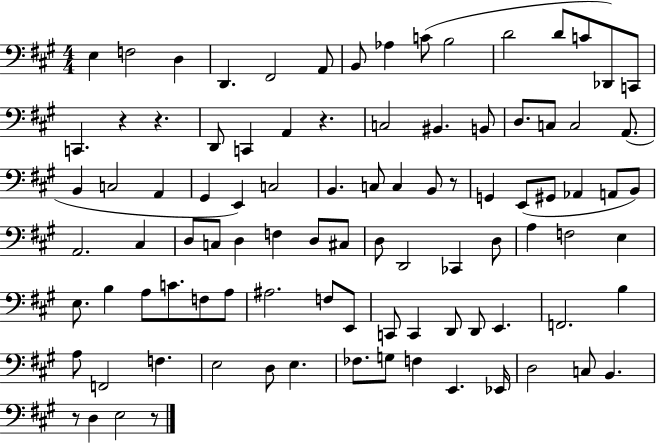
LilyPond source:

{
  \clef bass
  \numericTimeSignature
  \time 4/4
  \key a \major
  e4 f2 d4 | d,4. fis,2 a,8 | b,8 aes4 c'8( b2 | d'2 d'8 c'8 des,8) c,8 | \break c,4. r4 r4. | d,8 c,4 a,4 r4. | c2 bis,4. b,8 | d8. c8 c2 a,8.( | \break b,4 c2 a,4 | gis,4 e,4) c2 | b,4. c8 c4 b,8 r8 | g,4 e,8( gis,8 aes,4 a,8 b,8) | \break a,2. cis4 | d8 c8 d4 f4 d8 cis8 | d8 d,2 ces,4 d8 | a4 f2 e4 | \break e8. b4 a8 c'8. f8 a8 | ais2. f8 e,8 | c,8 c,4 d,8 d,8 e,4. | f,2. b4 | \break a8 f,2 f4. | e2 d8 e4. | fes8. g8 f4 e,4. ees,16 | d2 c8 b,4. | \break r8 d4 e2 r8 | \bar "|."
}